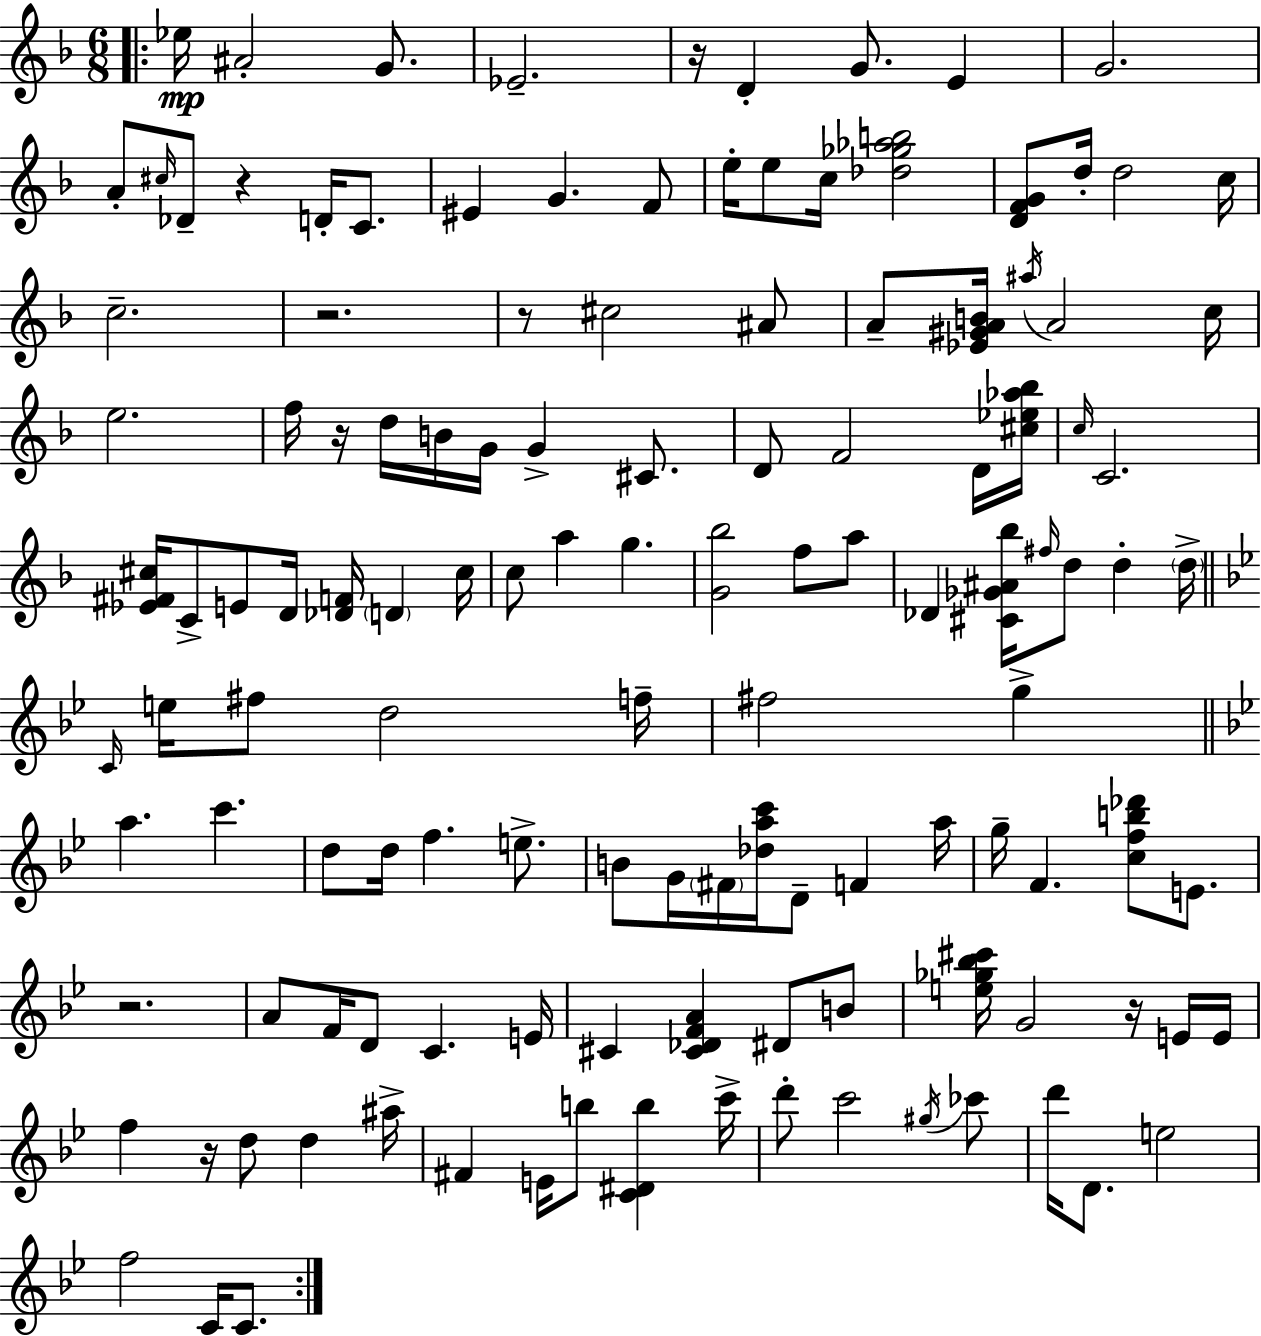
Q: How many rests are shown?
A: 8